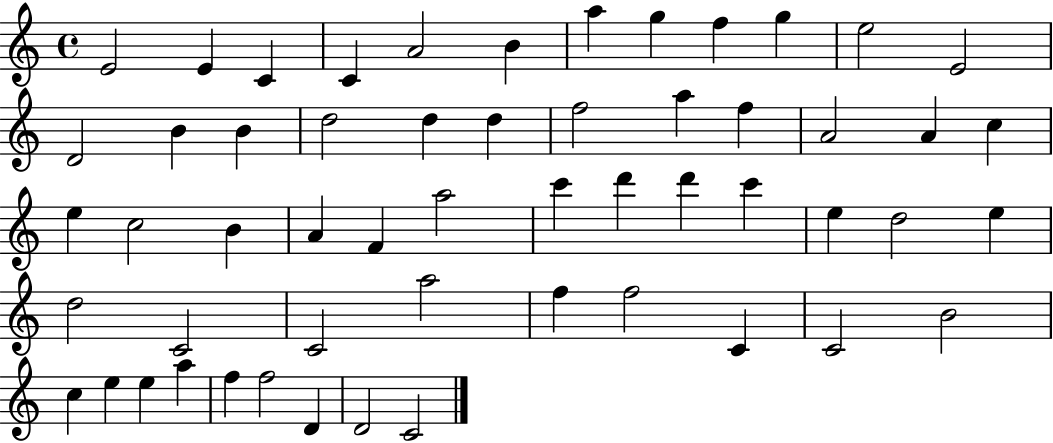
{
  \clef treble
  \time 4/4
  \defaultTimeSignature
  \key c \major
  e'2 e'4 c'4 | c'4 a'2 b'4 | a''4 g''4 f''4 g''4 | e''2 e'2 | \break d'2 b'4 b'4 | d''2 d''4 d''4 | f''2 a''4 f''4 | a'2 a'4 c''4 | \break e''4 c''2 b'4 | a'4 f'4 a''2 | c'''4 d'''4 d'''4 c'''4 | e''4 d''2 e''4 | \break d''2 c'2 | c'2 a''2 | f''4 f''2 c'4 | c'2 b'2 | \break c''4 e''4 e''4 a''4 | f''4 f''2 d'4 | d'2 c'2 | \bar "|."
}